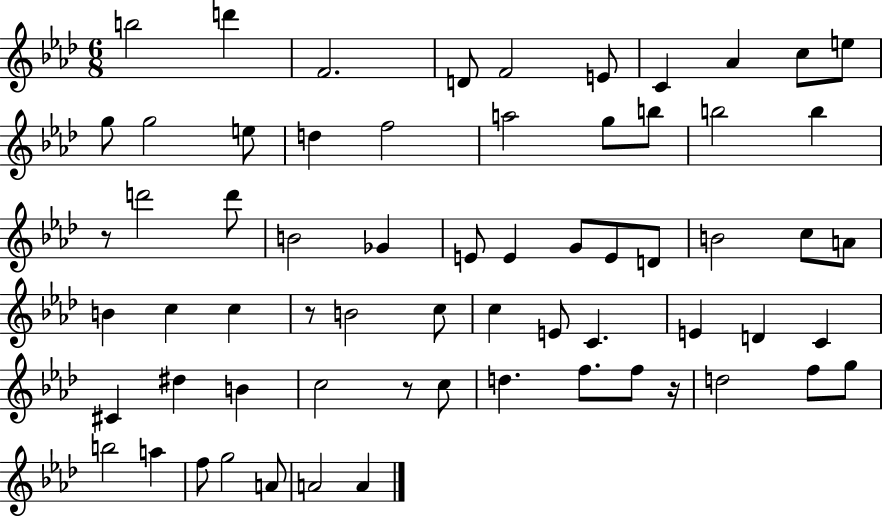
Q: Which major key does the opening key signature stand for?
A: Ab major